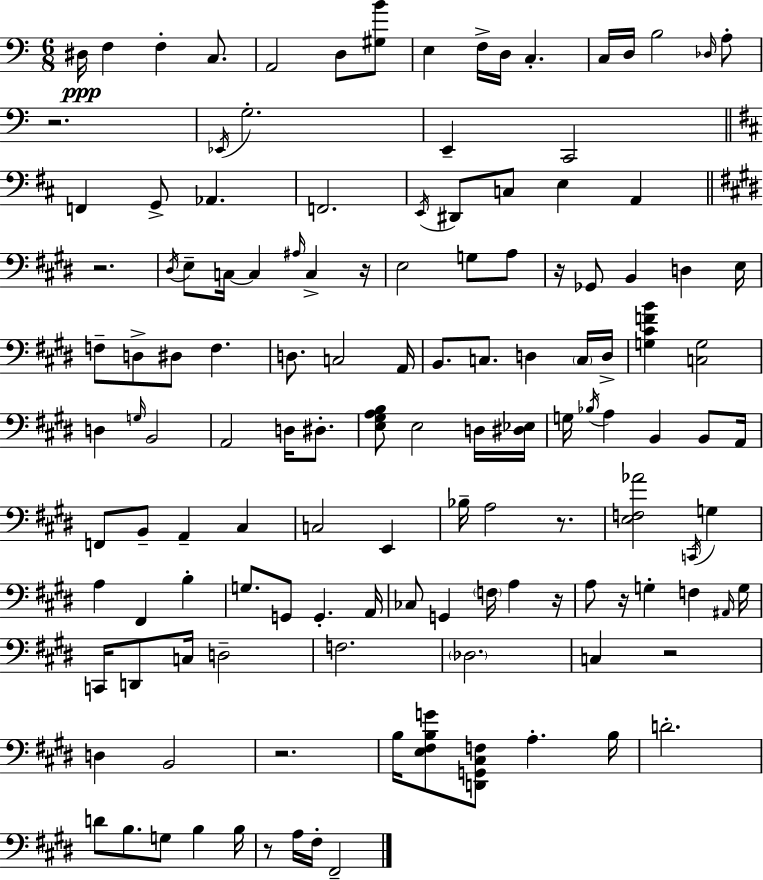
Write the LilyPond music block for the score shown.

{
  \clef bass
  \numericTimeSignature
  \time 6/8
  \key c \major
  dis16\ppp f4 f4-. c8. | a,2 d8 <gis b'>8 | e4 f16-> d16 c4.-. | c16 d16 b2 \grace { des16 } a8-. | \break r2. | \acciaccatura { ees,16 } g2.-. | e,4-- c,2 | \bar "||" \break \key d \major f,4 g,8-> aes,4. | f,2. | \acciaccatura { e,16 } dis,8 c8 e4 a,4 | \bar "||" \break \key e \major r2. | \acciaccatura { dis16 } e8-- c16~ c4 \grace { ais16 } c4-> r16 | e2 g8 a8 | r16 ges,8 b,4 d4 e16 | \break f8-- d8-> dis8 f4. | d8. c2 a,16 | b,8. c8. d4 \parenthesize c16 d16-> | <g cis' f' b'>4 <c g>2 | \break d4 \grace { g16 } b,2 | a,2 d16 dis8.-. | <e gis a b>8 e2 d16 <dis ees>16 | g16 \acciaccatura { bes16 } a4 b,4 b,8 a,16 | \break f,8 b,8-- a,4-- cis4 | c2 e,4 | bes16-- a2 r8. | <e f aes'>2 \acciaccatura { c,16 } g4 | \break a4 fis,4 b4-. | g8. g,8 g,4.-. a,16 | ces8 g,4 \parenthesize f16 a4 r16 | a8 r16 g4-. f4 \grace { ais,16 } g16 | \break c,16 d,8 c16 d2-- | f2. | \parenthesize des2. | c4 r2 | \break d4 b,2 | r2. | b16 <e fis b g'>8 <d, g, cis f>8 a4.-. b16 | d'2.-. | \break d'8 b8. g8 b4 b16 | r8 a16 fis16-. fis,2-- | \bar "|."
}